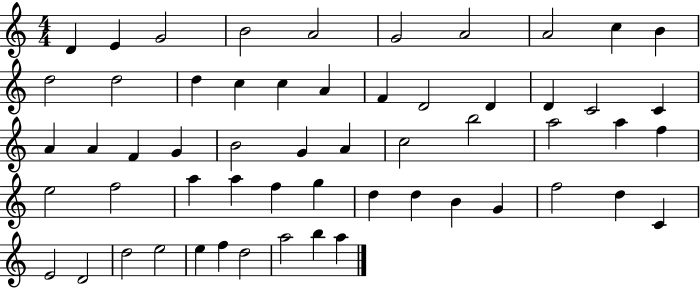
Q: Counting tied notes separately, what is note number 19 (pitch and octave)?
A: D4